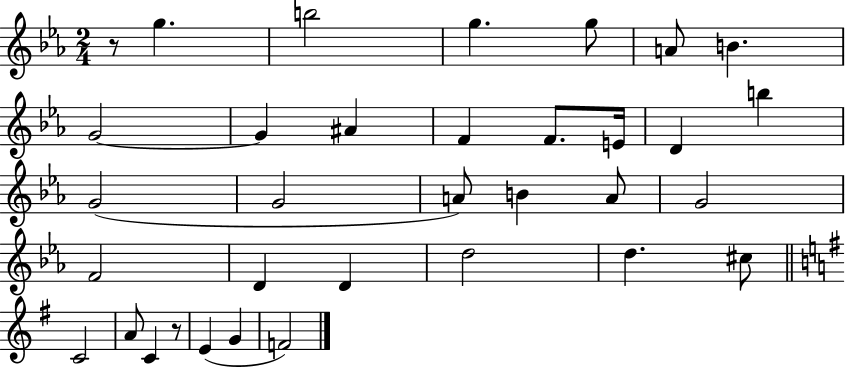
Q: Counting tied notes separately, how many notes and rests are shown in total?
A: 34